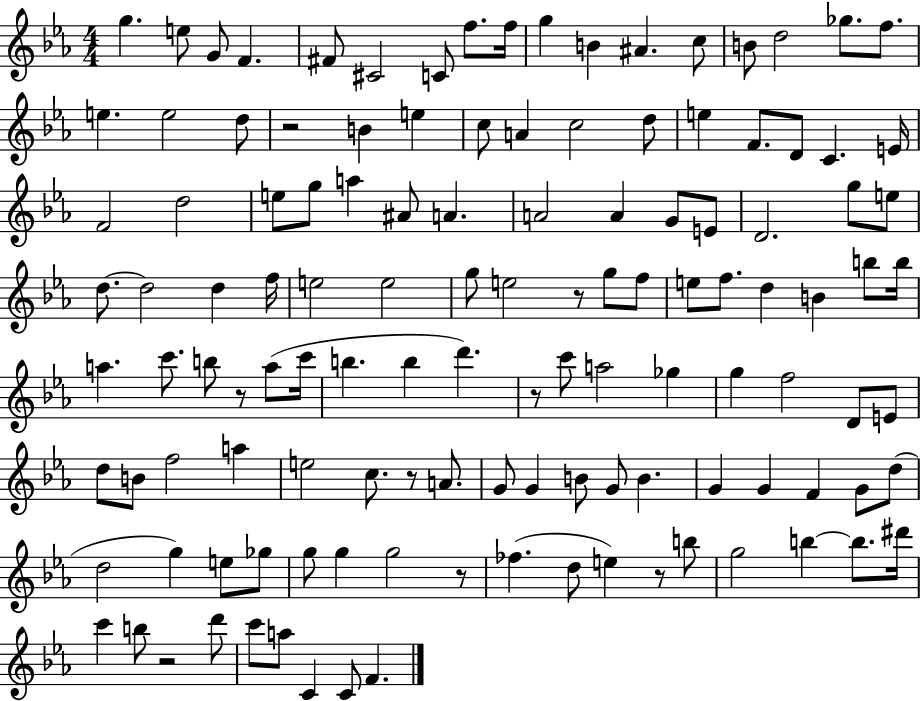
G5/q. E5/e G4/e F4/q. F#4/e C#4/h C4/e F5/e. F5/s G5/q B4/q A#4/q. C5/e B4/e D5/h Gb5/e. F5/e. E5/q. E5/h D5/e R/h B4/q E5/q C5/e A4/q C5/h D5/e E5/q F4/e. D4/e C4/q. E4/s F4/h D5/h E5/e G5/e A5/q A#4/e A4/q. A4/h A4/q G4/e E4/e D4/h. G5/e E5/e D5/e. D5/h D5/q F5/s E5/h E5/h G5/e E5/h R/e G5/e F5/e E5/e F5/e. D5/q B4/q B5/e B5/s A5/q. C6/e. B5/e R/e A5/e C6/s B5/q. B5/q D6/q. R/e C6/e A5/h Gb5/q G5/q F5/h D4/e E4/e D5/e B4/e F5/h A5/q E5/h C5/e. R/e A4/e. G4/e G4/q B4/e G4/e B4/q. G4/q G4/q F4/q G4/e D5/e D5/h G5/q E5/e Gb5/e G5/e G5/q G5/h R/e Fb5/q. D5/e E5/q R/e B5/e G5/h B5/q B5/e. D#6/s C6/q B5/e R/h D6/e C6/e A5/e C4/q C4/e F4/q.